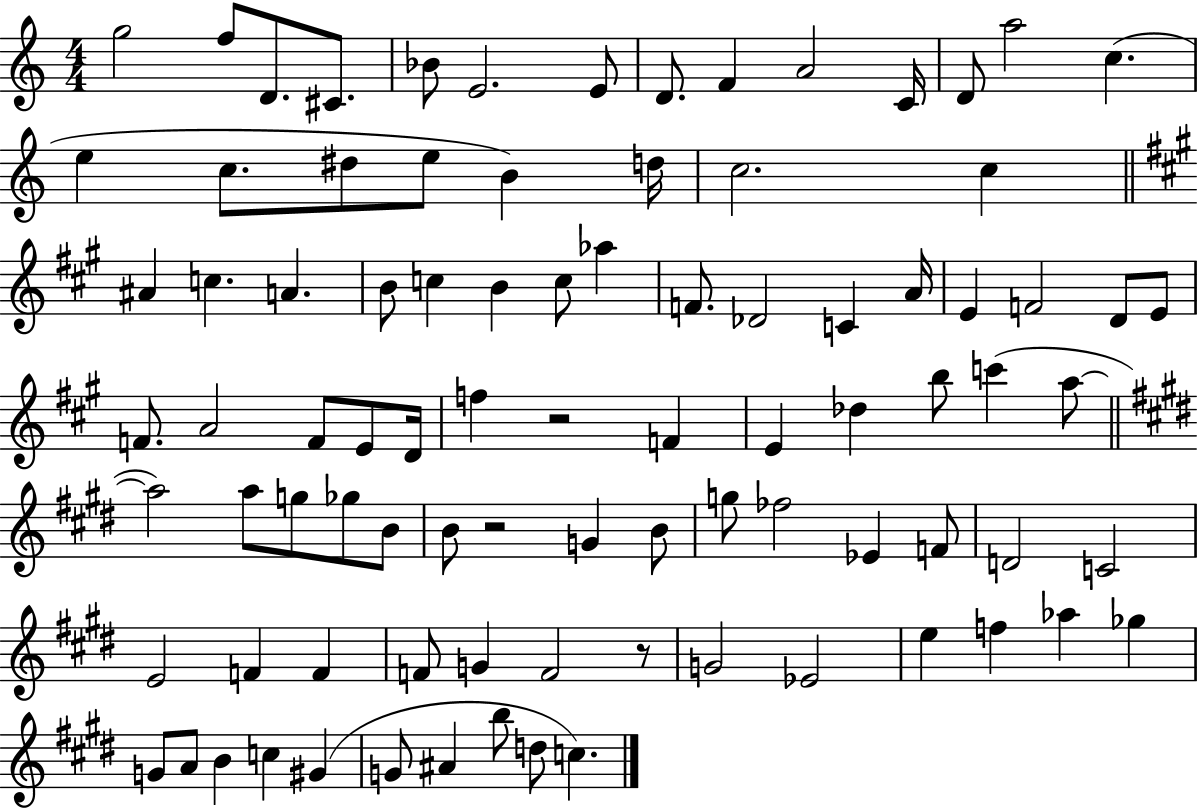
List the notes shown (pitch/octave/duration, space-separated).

G5/h F5/e D4/e. C#4/e. Bb4/e E4/h. E4/e D4/e. F4/q A4/h C4/s D4/e A5/h C5/q. E5/q C5/e. D#5/e E5/e B4/q D5/s C5/h. C5/q A#4/q C5/q. A4/q. B4/e C5/q B4/q C5/e Ab5/q F4/e. Db4/h C4/q A4/s E4/q F4/h D4/e E4/e F4/e. A4/h F4/e E4/e D4/s F5/q R/h F4/q E4/q Db5/q B5/e C6/q A5/e A5/h A5/e G5/e Gb5/e B4/e B4/e R/h G4/q B4/e G5/e Fb5/h Eb4/q F4/e D4/h C4/h E4/h F4/q F4/q F4/e G4/q F4/h R/e G4/h Eb4/h E5/q F5/q Ab5/q Gb5/q G4/e A4/e B4/q C5/q G#4/q G4/e A#4/q B5/e D5/e C5/q.